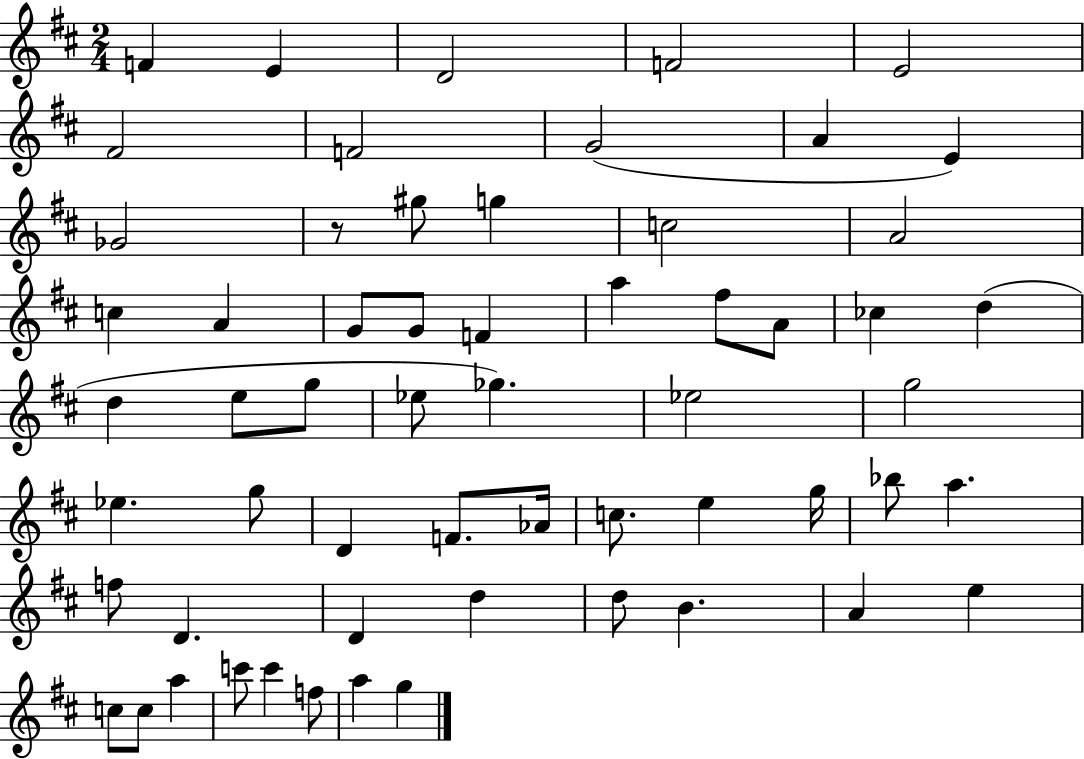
{
  \clef treble
  \numericTimeSignature
  \time 2/4
  \key d \major
  f'4 e'4 | d'2 | f'2 | e'2 | \break fis'2 | f'2 | g'2( | a'4 e'4) | \break ges'2 | r8 gis''8 g''4 | c''2 | a'2 | \break c''4 a'4 | g'8 g'8 f'4 | a''4 fis''8 a'8 | ces''4 d''4( | \break d''4 e''8 g''8 | ees''8 ges''4.) | ees''2 | g''2 | \break ees''4. g''8 | d'4 f'8. aes'16 | c''8. e''4 g''16 | bes''8 a''4. | \break f''8 d'4. | d'4 d''4 | d''8 b'4. | a'4 e''4 | \break c''8 c''8 a''4 | c'''8 c'''4 f''8 | a''4 g''4 | \bar "|."
}